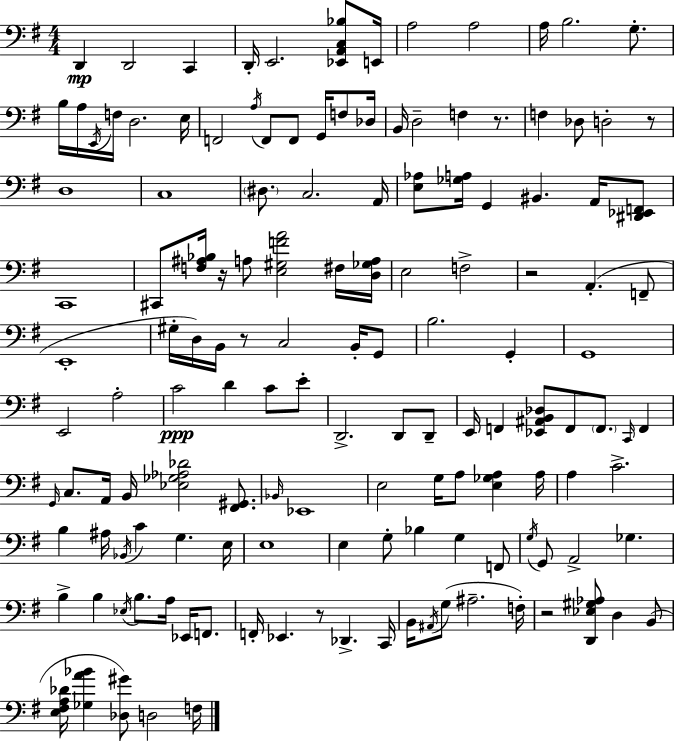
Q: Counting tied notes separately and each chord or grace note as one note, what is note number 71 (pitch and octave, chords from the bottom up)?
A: D2